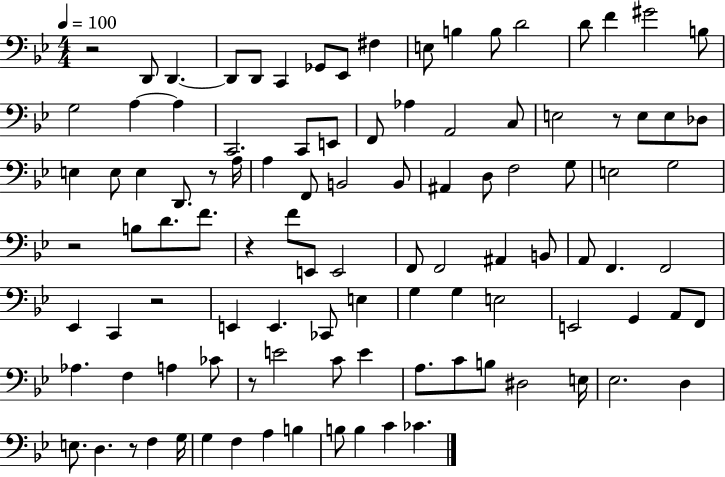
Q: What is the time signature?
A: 4/4